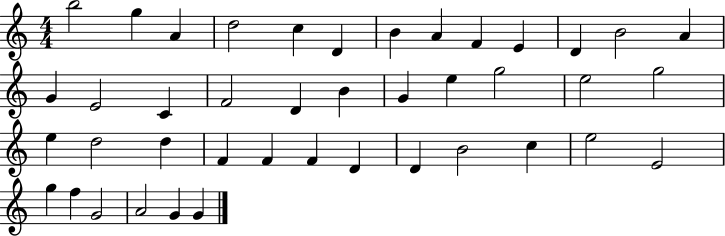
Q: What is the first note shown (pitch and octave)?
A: B5